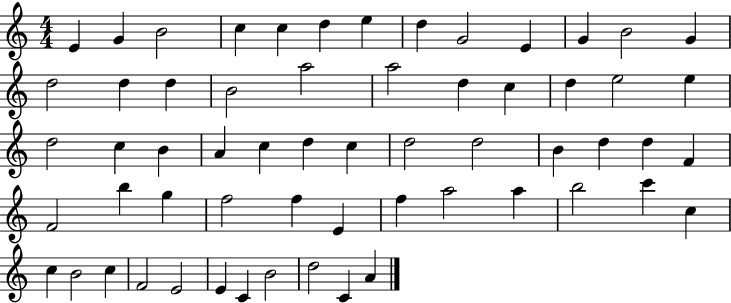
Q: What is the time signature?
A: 4/4